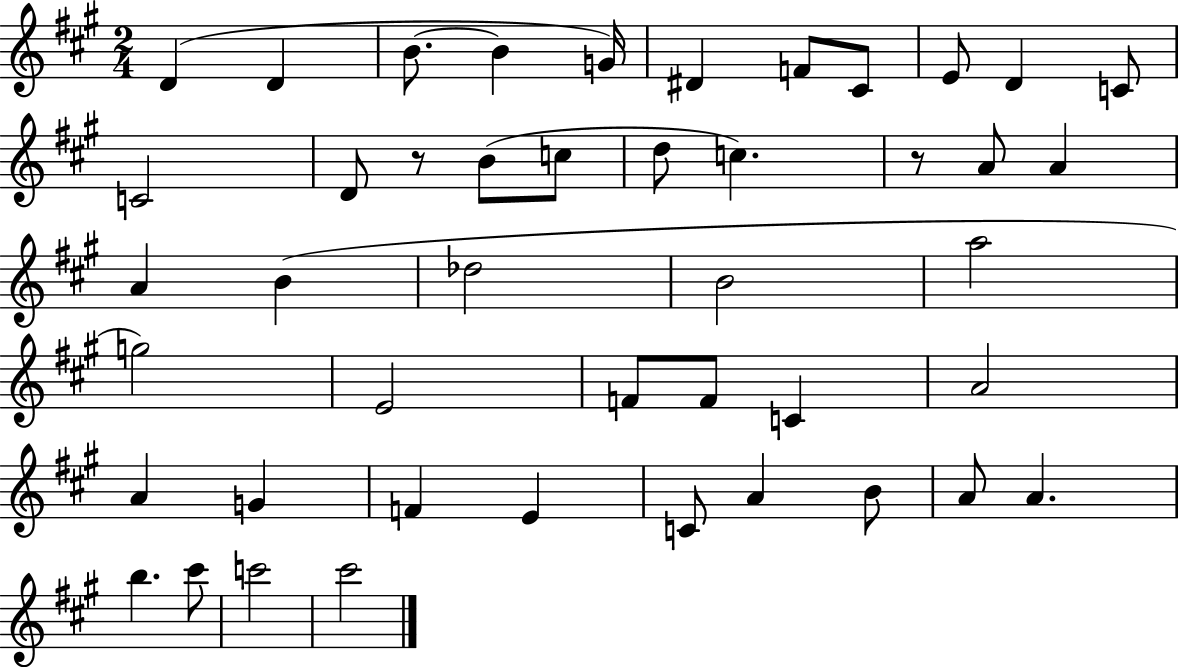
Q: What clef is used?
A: treble